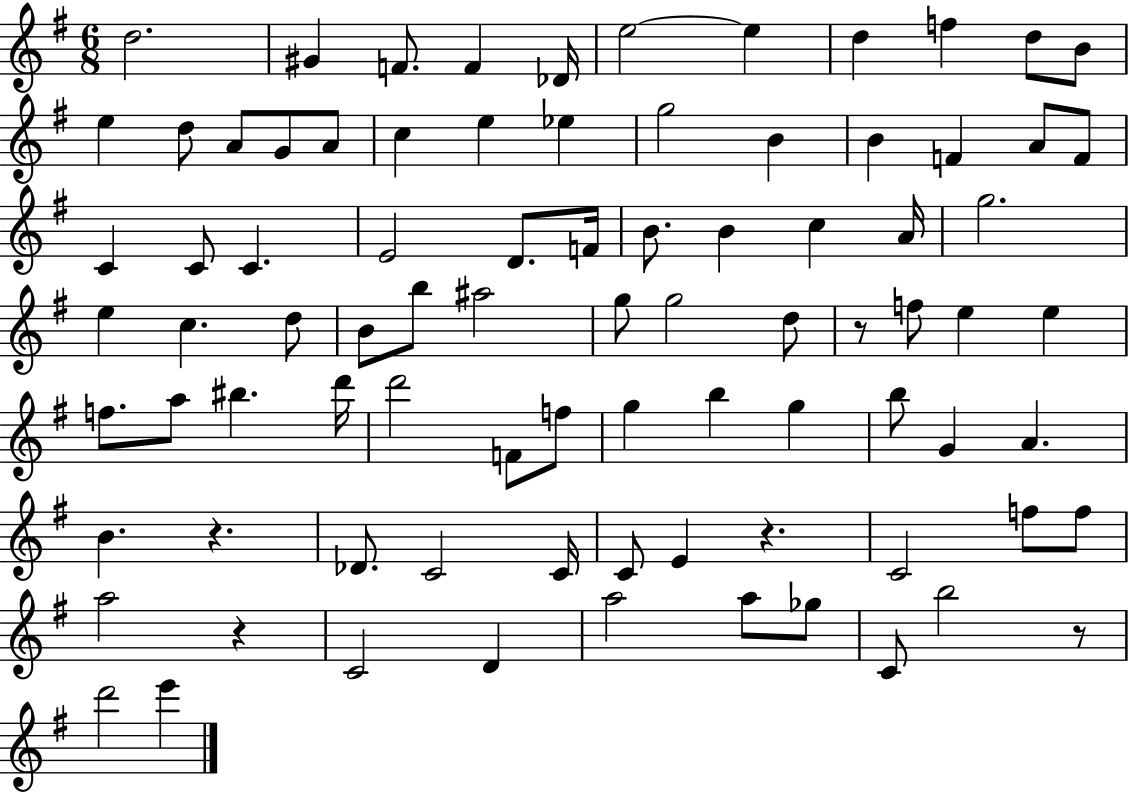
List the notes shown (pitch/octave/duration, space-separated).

D5/h. G#4/q F4/e. F4/q Db4/s E5/h E5/q D5/q F5/q D5/e B4/e E5/q D5/e A4/e G4/e A4/e C5/q E5/q Eb5/q G5/h B4/q B4/q F4/q A4/e F4/e C4/q C4/e C4/q. E4/h D4/e. F4/s B4/e. B4/q C5/q A4/s G5/h. E5/q C5/q. D5/e B4/e B5/e A#5/h G5/e G5/h D5/e R/e F5/e E5/q E5/q F5/e. A5/e B#5/q. D6/s D6/h F4/e F5/e G5/q B5/q G5/q B5/e G4/q A4/q. B4/q. R/q. Db4/e. C4/h C4/s C4/e E4/q R/q. C4/h F5/e F5/e A5/h R/q C4/h D4/q A5/h A5/e Gb5/e C4/e B5/h R/e D6/h E6/q